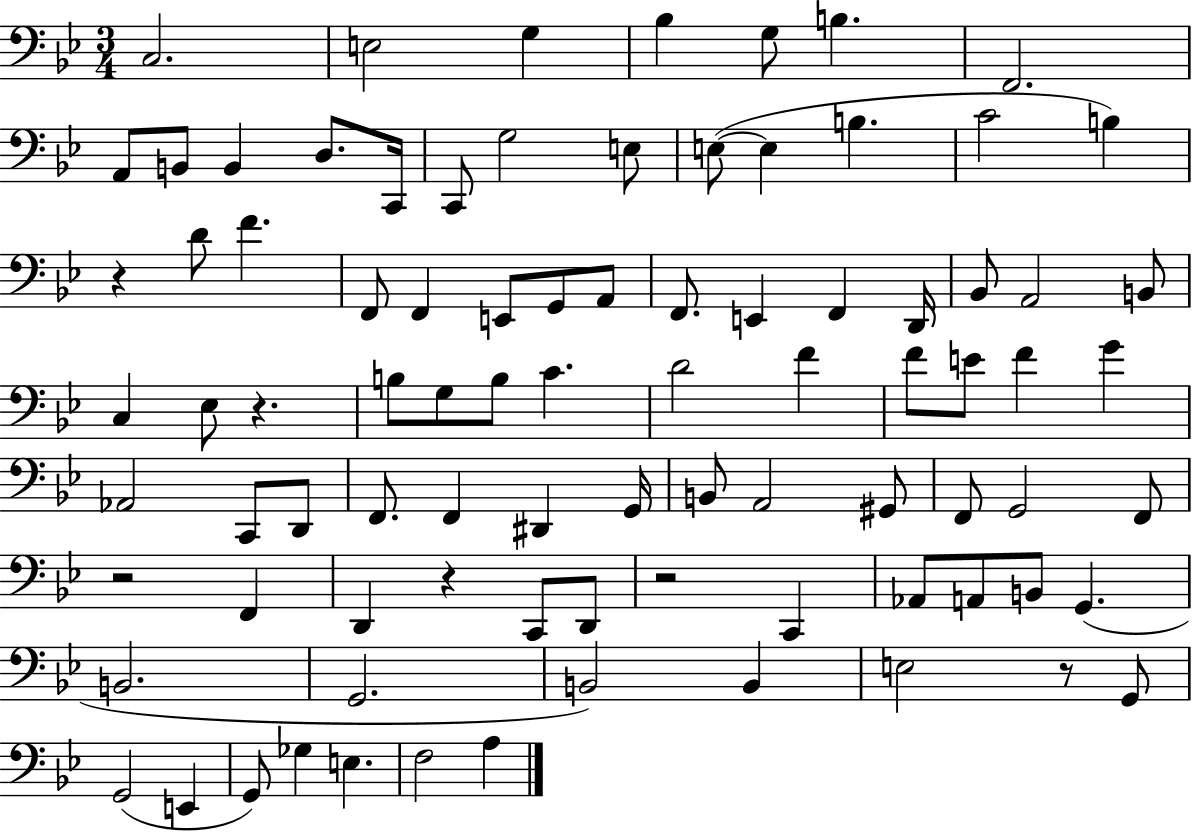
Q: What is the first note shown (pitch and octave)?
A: C3